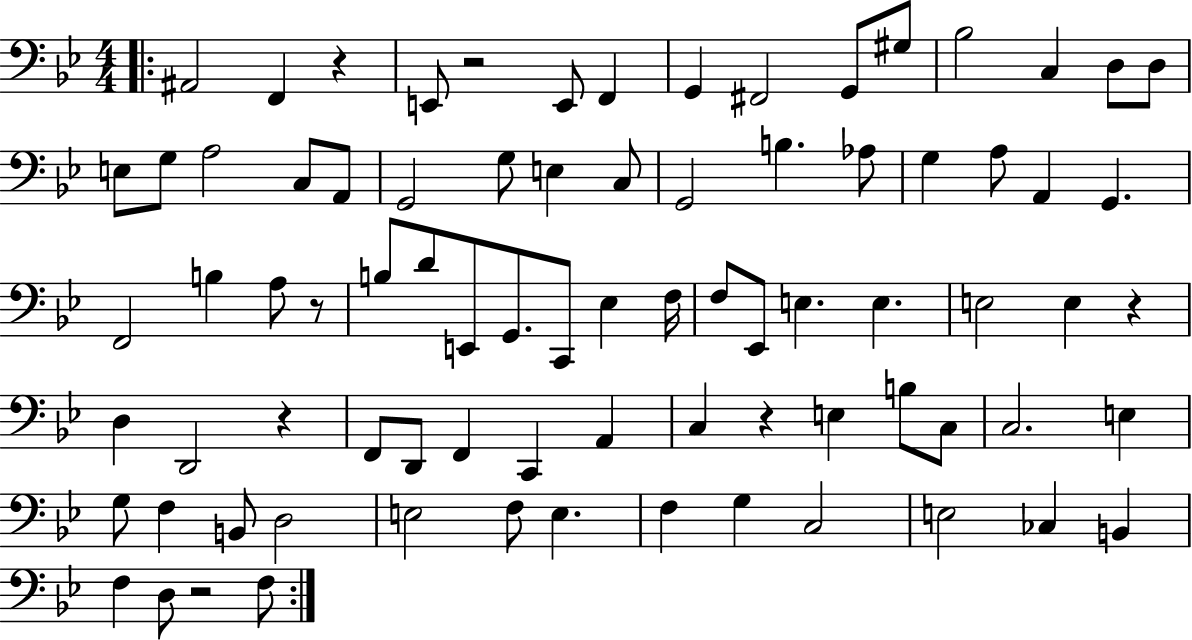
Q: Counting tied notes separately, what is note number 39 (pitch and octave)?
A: F3